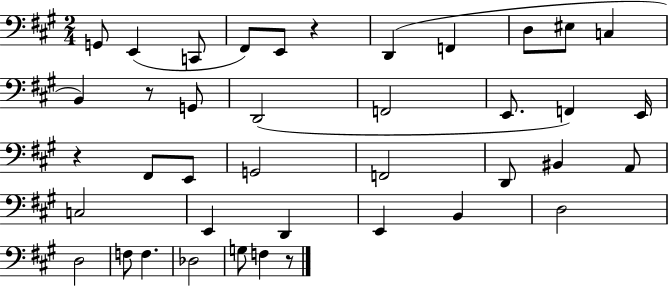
G2/e E2/q C2/e F#2/e E2/e R/q D2/q F2/q D3/e E#3/e C3/q B2/q R/e G2/e D2/h F2/h E2/e. F2/q E2/s R/q F#2/e E2/e G2/h F2/h D2/e B#2/q A2/e C3/h E2/q D2/q E2/q B2/q D3/h D3/h F3/e F3/q. Db3/h G3/e F3/q R/e